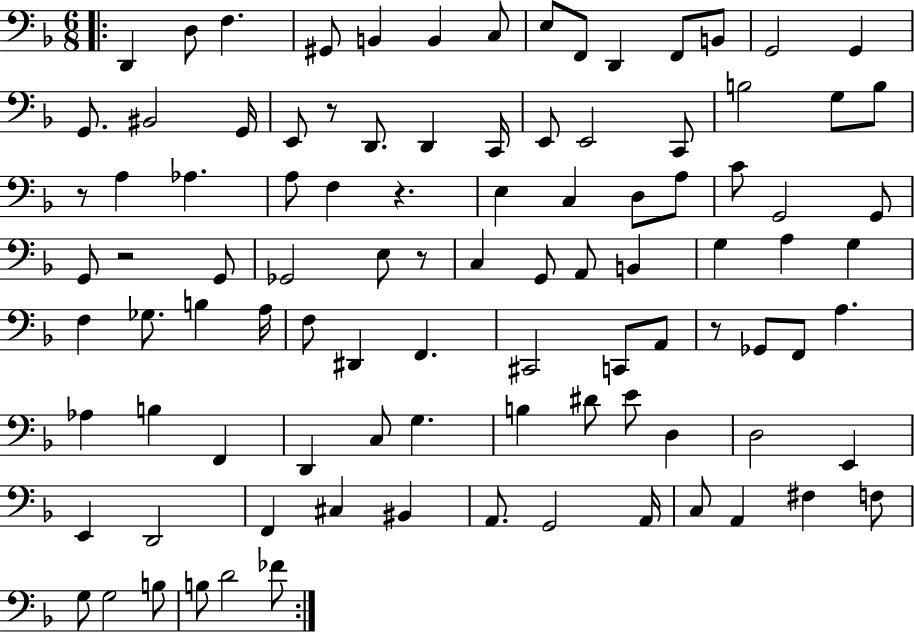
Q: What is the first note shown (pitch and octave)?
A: D2